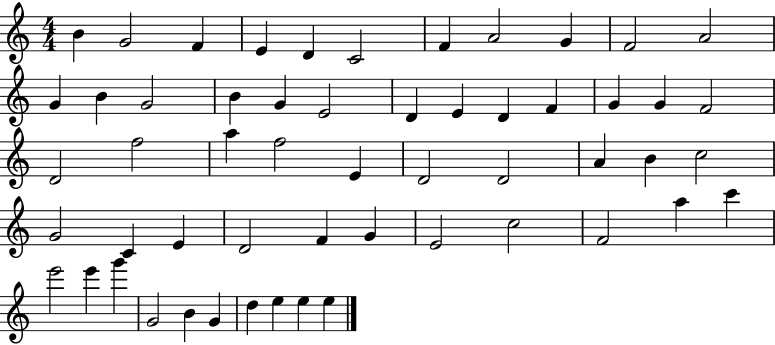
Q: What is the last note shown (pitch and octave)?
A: E5